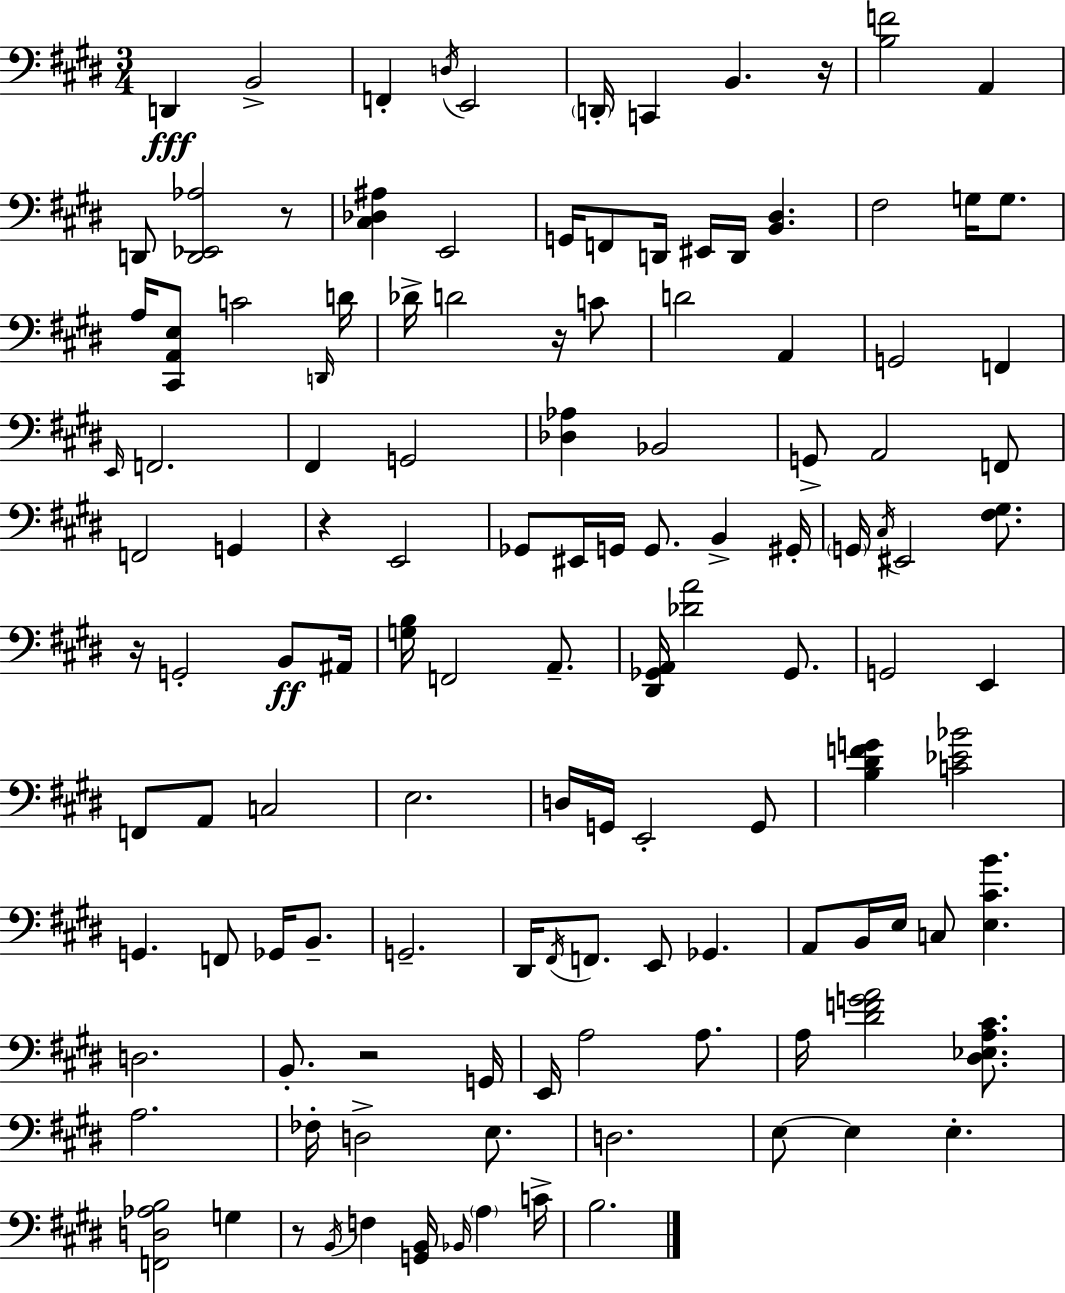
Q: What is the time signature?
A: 3/4